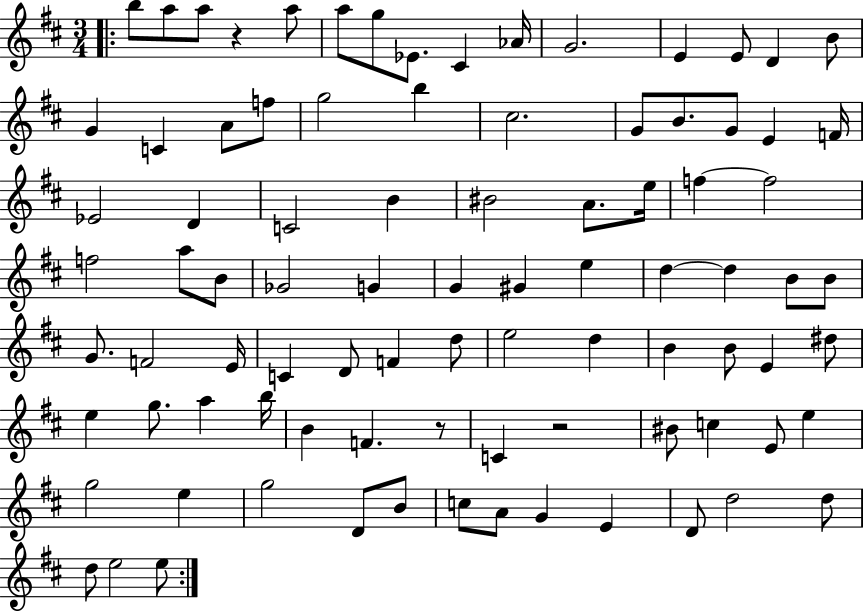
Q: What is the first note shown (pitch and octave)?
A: B5